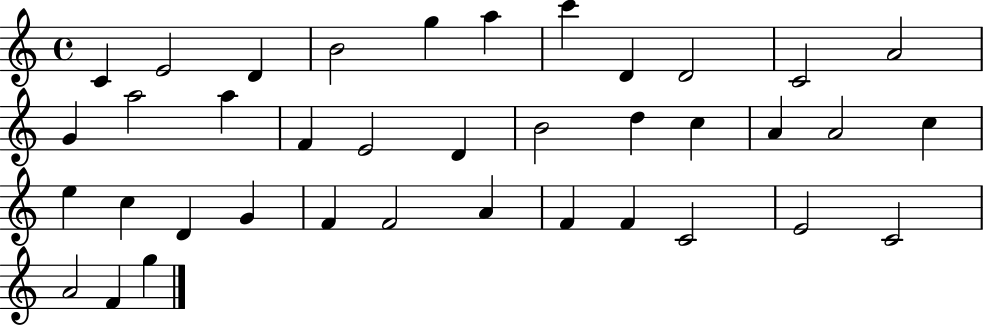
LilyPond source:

{
  \clef treble
  \time 4/4
  \defaultTimeSignature
  \key c \major
  c'4 e'2 d'4 | b'2 g''4 a''4 | c'''4 d'4 d'2 | c'2 a'2 | \break g'4 a''2 a''4 | f'4 e'2 d'4 | b'2 d''4 c''4 | a'4 a'2 c''4 | \break e''4 c''4 d'4 g'4 | f'4 f'2 a'4 | f'4 f'4 c'2 | e'2 c'2 | \break a'2 f'4 g''4 | \bar "|."
}